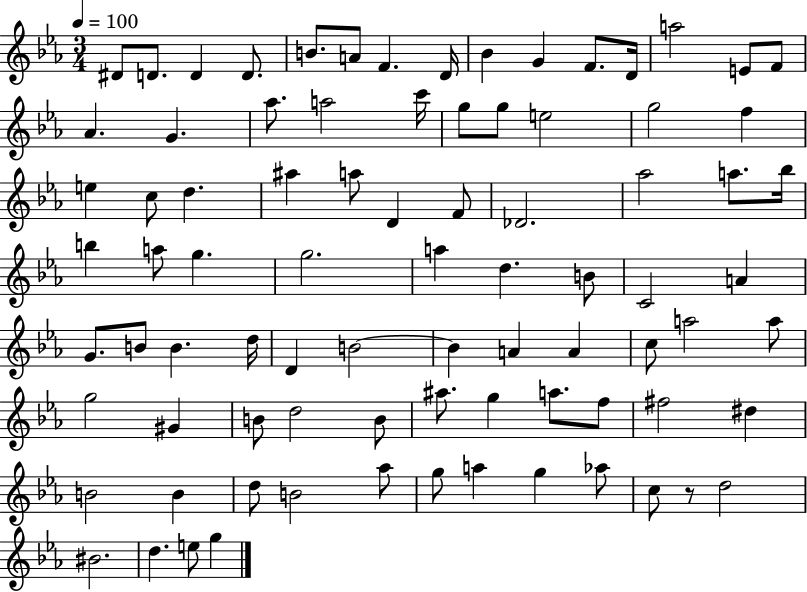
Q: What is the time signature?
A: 3/4